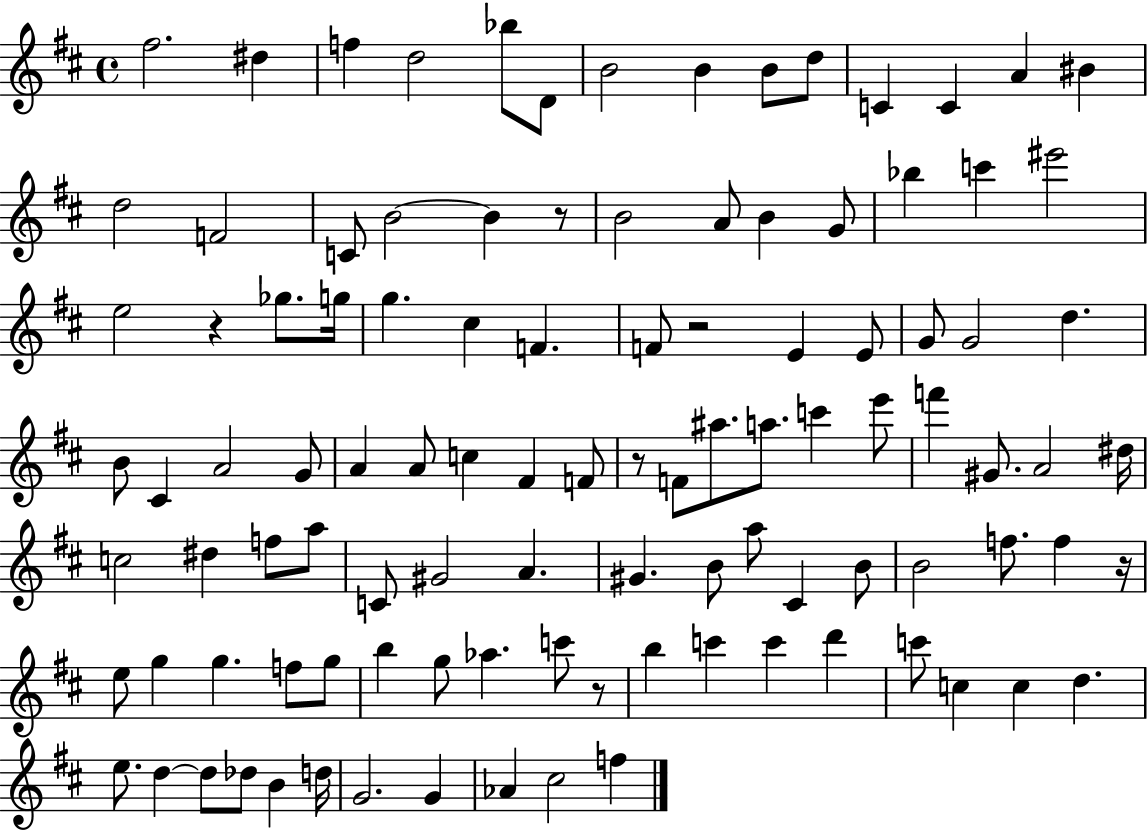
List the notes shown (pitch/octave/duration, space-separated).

F#5/h. D#5/q F5/q D5/h Bb5/e D4/e B4/h B4/q B4/e D5/e C4/q C4/q A4/q B#4/q D5/h F4/h C4/e B4/h B4/q R/e B4/h A4/e B4/q G4/e Bb5/q C6/q E#6/h E5/h R/q Gb5/e. G5/s G5/q. C#5/q F4/q. F4/e R/h E4/q E4/e G4/e G4/h D5/q. B4/e C#4/q A4/h G4/e A4/q A4/e C5/q F#4/q F4/e R/e F4/e A#5/e. A5/e. C6/q E6/e F6/q G#4/e. A4/h D#5/s C5/h D#5/q F5/e A5/e C4/e G#4/h A4/q. G#4/q. B4/e A5/e C#4/q B4/e B4/h F5/e. F5/q R/s E5/e G5/q G5/q. F5/e G5/e B5/q G5/e Ab5/q. C6/e R/e B5/q C6/q C6/q D6/q C6/e C5/q C5/q D5/q. E5/e. D5/q D5/e Db5/e B4/q D5/s G4/h. G4/q Ab4/q C#5/h F5/q